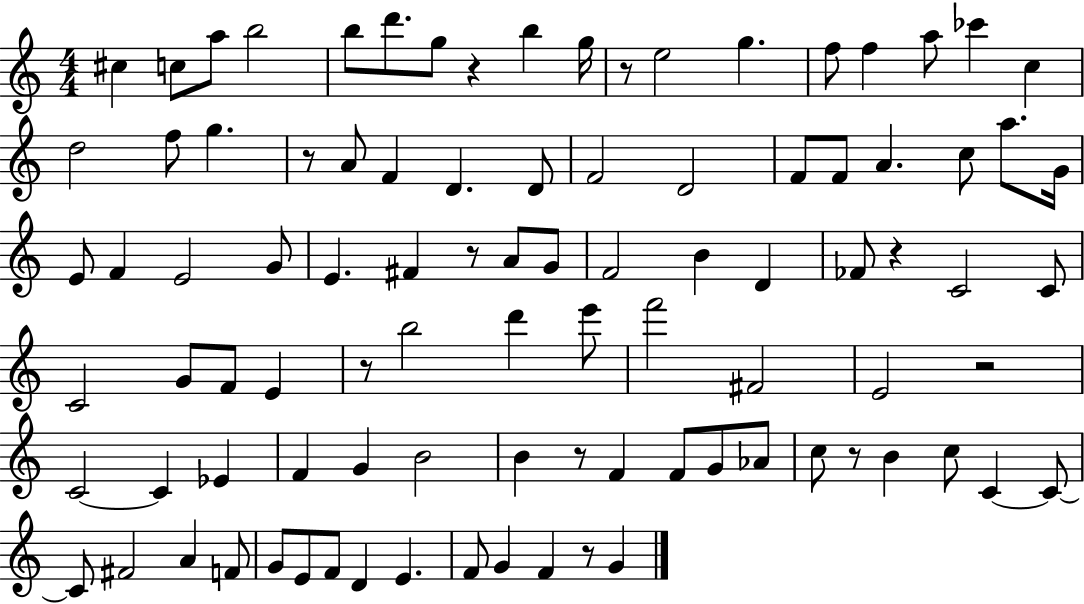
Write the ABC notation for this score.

X:1
T:
M:4/4
L:1/8
K:C
^c2 =c a b4 | b d'3/2 g z2 b2 g/2 | z e4 g3 | f f2 a _c'2 =c2 |
d4 f g3 | z A F2 D3 D | F4 D4 | F F A3 c a3/2 G/2 |
E F2 E4 G | E3 ^F2 z A G | F4 B2 D2 | _F z2 C4 C |
C4 G F E2 | z b4 d'2 e' | f'4 ^F4 | E4 z4 |
C4- C2 _E2 | F2 G2 B4 | B2 z F2 F G _A | c z B2 c C2- C- |
C ^F4 A2 =F | G E F D2 E3 | F G2 F2 z G2 |]